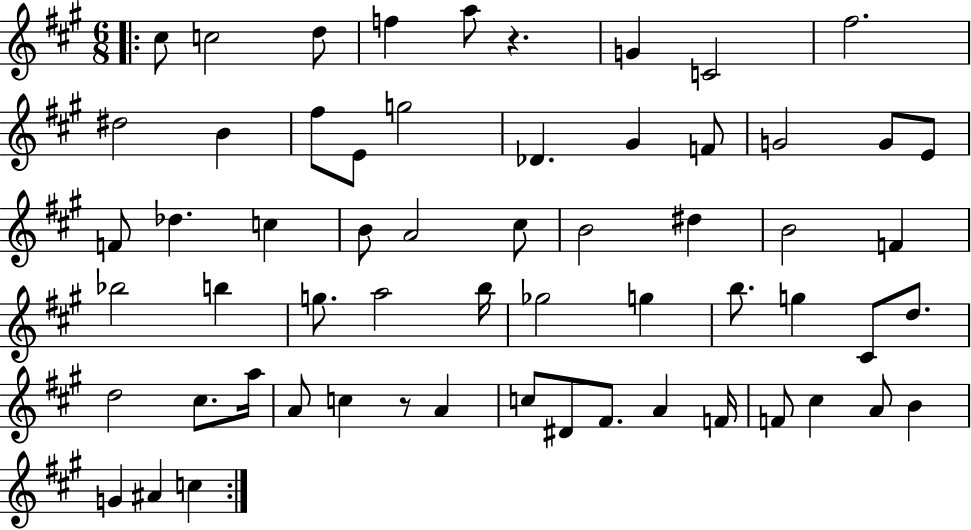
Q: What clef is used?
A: treble